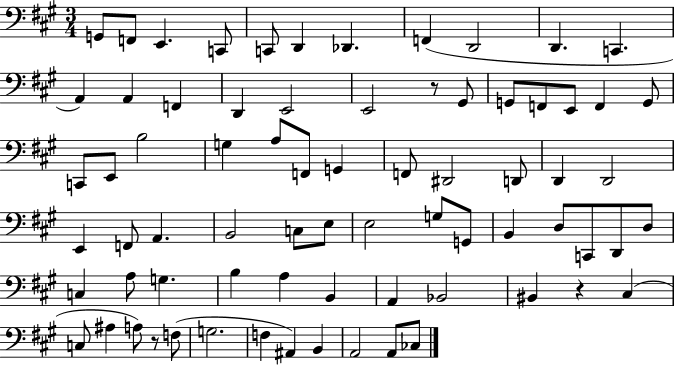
{
  \clef bass
  \numericTimeSignature
  \time 3/4
  \key a \major
  g,8 f,8 e,4. c,8 | c,8 d,4 des,4. | f,4( d,2 | d,4. c,4. | \break a,4) a,4 f,4 | d,4 e,2 | e,2 r8 gis,8 | g,8 f,8 e,8 f,4 g,8 | \break c,8 e,8 b2 | g4 a8 f,8 g,4 | f,8 dis,2 d,8 | d,4 d,2 | \break e,4 f,8 a,4. | b,2 c8 e8 | e2 g8 g,8 | b,4 d8 c,8 d,8 d8 | \break c4 a8 g4. | b4 a4 b,4 | a,4 bes,2 | bis,4 r4 cis4( | \break c8 ais4 a8) r8 f8( | g2. | f4 ais,4) b,4 | a,2 a,8 ces8 | \break \bar "|."
}